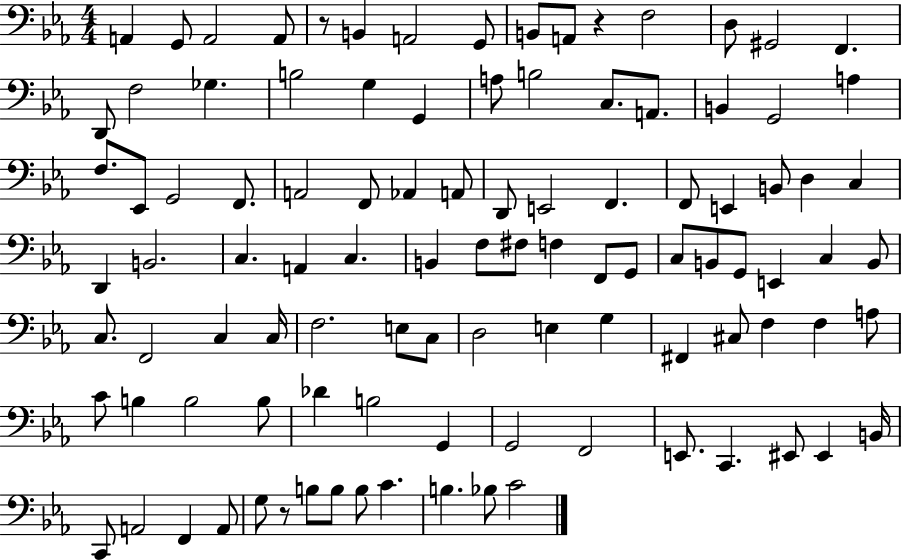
{
  \clef bass
  \numericTimeSignature
  \time 4/4
  \key ees \major
  a,4 g,8 a,2 a,8 | r8 b,4 a,2 g,8 | b,8 a,8 r4 f2 | d8 gis,2 f,4. | \break d,8 f2 ges4. | b2 g4 g,4 | a8 b2 c8. a,8. | b,4 g,2 a4 | \break f8. ees,8 g,2 f,8. | a,2 f,8 aes,4 a,8 | d,8 e,2 f,4. | f,8 e,4 b,8 d4 c4 | \break d,4 b,2. | c4. a,4 c4. | b,4 f8 fis8 f4 f,8 g,8 | c8 b,8 g,8 e,4 c4 b,8 | \break c8. f,2 c4 c16 | f2. e8 c8 | d2 e4 g4 | fis,4 cis8 f4 f4 a8 | \break c'8 b4 b2 b8 | des'4 b2 g,4 | g,2 f,2 | e,8. c,4. eis,8 eis,4 b,16 | \break c,8 a,2 f,4 a,8 | g8 r8 b8 b8 b8 c'4. | b4. bes8 c'2 | \bar "|."
}